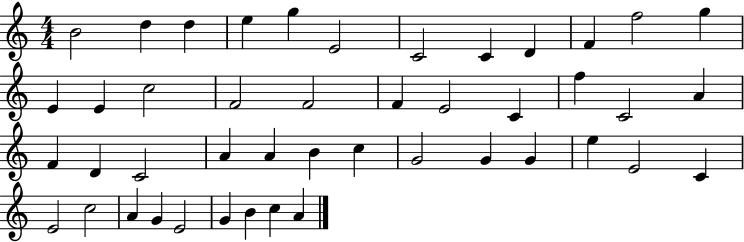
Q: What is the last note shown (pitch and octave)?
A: A4